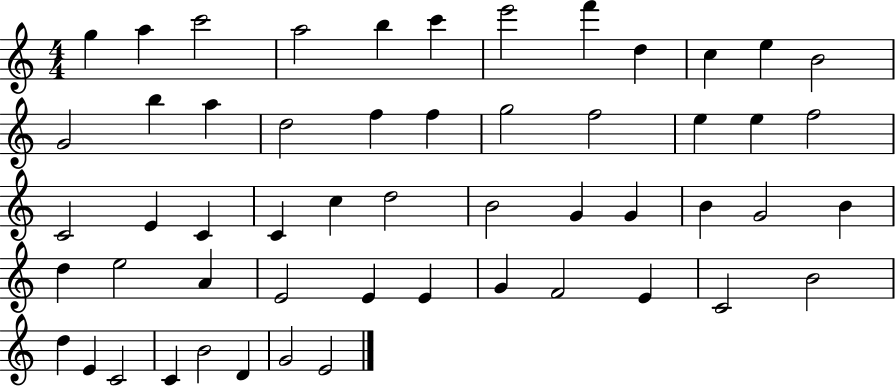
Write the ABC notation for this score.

X:1
T:
M:4/4
L:1/8
K:C
g2 a2 c'4 | a4 b2 c'2 | e'4 f'2 d2 | c2 e2 B4 |
G4 b2 a2 | d4 f2 f2 | g4 f4 | e2 e2 f4 |
C4 E2 C2 | C2 c2 d4 | B4 G2 G2 | B2 G4 B2 |
d2 e4 A2 | E4 E2 E2 | G2 F4 E2 | C4 B4 |
d2 E2 C4 | C2 B4 D2 | G4 E4 |]